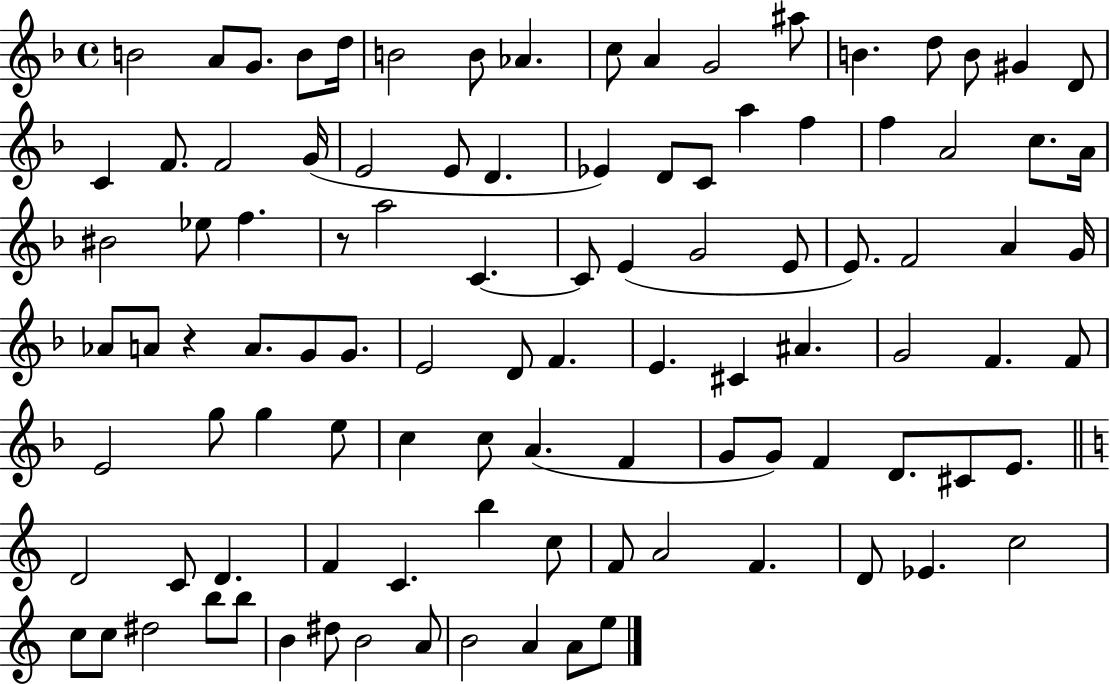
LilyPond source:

{
  \clef treble
  \time 4/4
  \defaultTimeSignature
  \key f \major
  b'2 a'8 g'8. b'8 d''16 | b'2 b'8 aes'4. | c''8 a'4 g'2 ais''8 | b'4. d''8 b'8 gis'4 d'8 | \break c'4 f'8. f'2 g'16( | e'2 e'8 d'4. | ees'4) d'8 c'8 a''4 f''4 | f''4 a'2 c''8. a'16 | \break bis'2 ees''8 f''4. | r8 a''2 c'4.~ | c'8 e'4( g'2 e'8 | e'8.) f'2 a'4 g'16 | \break aes'8 a'8 r4 a'8. g'8 g'8. | e'2 d'8 f'4. | e'4. cis'4 ais'4. | g'2 f'4. f'8 | \break e'2 g''8 g''4 e''8 | c''4 c''8 a'4.( f'4 | g'8 g'8) f'4 d'8. cis'8 e'8. | \bar "||" \break \key c \major d'2 c'8 d'4. | f'4 c'4. b''4 c''8 | f'8 a'2 f'4. | d'8 ees'4. c''2 | \break c''8 c''8 dis''2 b''8 b''8 | b'4 dis''8 b'2 a'8 | b'2 a'4 a'8 e''8 | \bar "|."
}